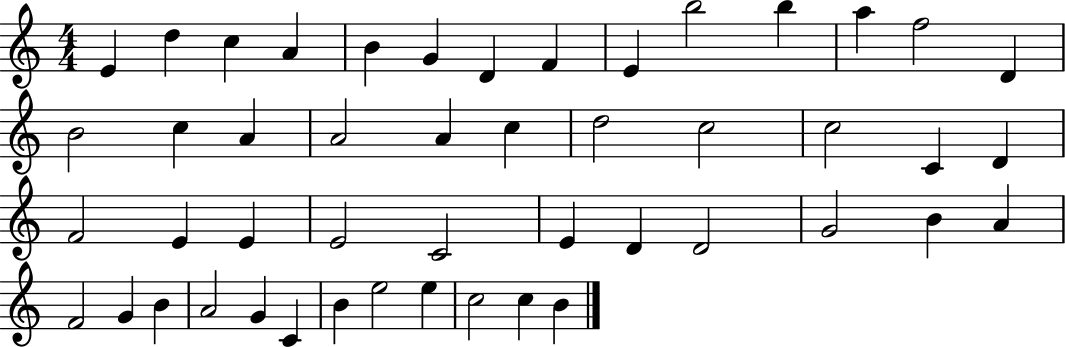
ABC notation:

X:1
T:
M:4/4
L:1/8
K:C
E2 d2 c2 A2 | B2 G2 D2 F2 | E2 b4 b2 | a2 f4 D2 |
B4 c2 A2 | A4 A2 c2 | d4 c4 | c4 C2 D2 |
F4 E2 E2 | E4 C4 | E2 D2 D4 | G4 B2 A2 |
F4 G2 B2 | A4 G2 C2 | B2 e4 e2 | c4 c2 B2 |]